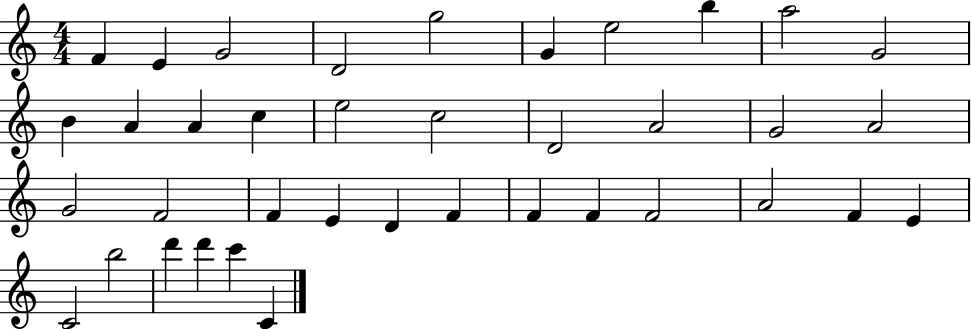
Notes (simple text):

F4/q E4/q G4/h D4/h G5/h G4/q E5/h B5/q A5/h G4/h B4/q A4/q A4/q C5/q E5/h C5/h D4/h A4/h G4/h A4/h G4/h F4/h F4/q E4/q D4/q F4/q F4/q F4/q F4/h A4/h F4/q E4/q C4/h B5/h D6/q D6/q C6/q C4/q